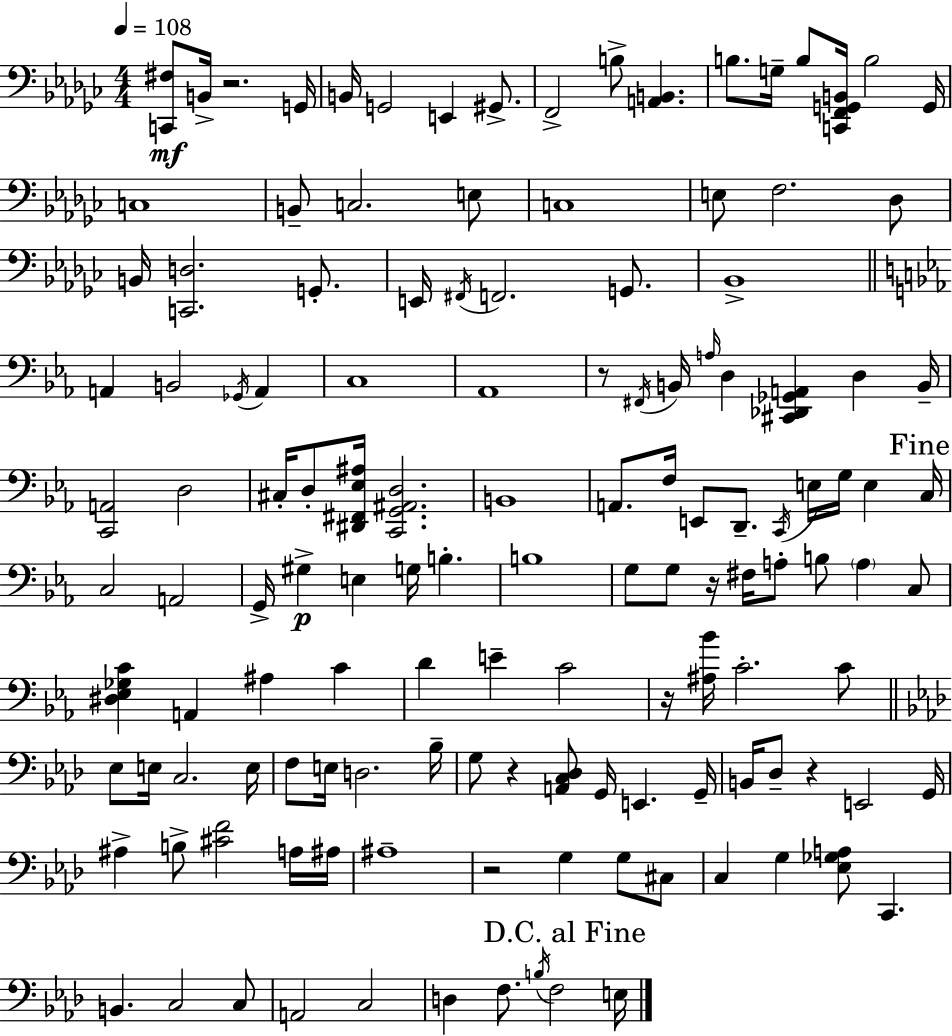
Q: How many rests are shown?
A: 7